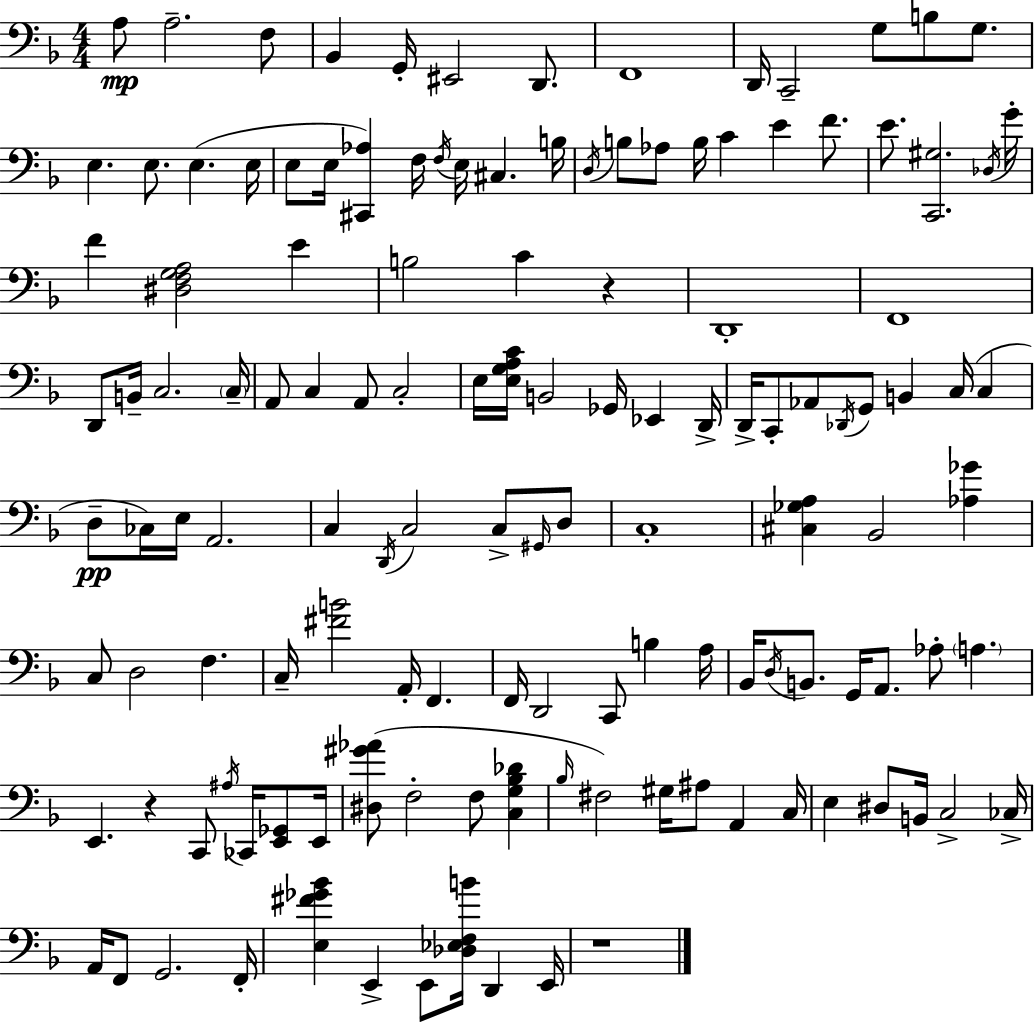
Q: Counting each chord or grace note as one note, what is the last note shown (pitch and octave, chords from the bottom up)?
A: E2